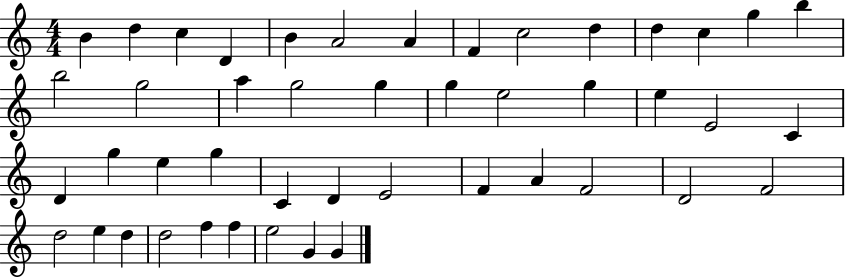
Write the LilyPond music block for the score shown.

{
  \clef treble
  \numericTimeSignature
  \time 4/4
  \key c \major
  b'4 d''4 c''4 d'4 | b'4 a'2 a'4 | f'4 c''2 d''4 | d''4 c''4 g''4 b''4 | \break b''2 g''2 | a''4 g''2 g''4 | g''4 e''2 g''4 | e''4 e'2 c'4 | \break d'4 g''4 e''4 g''4 | c'4 d'4 e'2 | f'4 a'4 f'2 | d'2 f'2 | \break d''2 e''4 d''4 | d''2 f''4 f''4 | e''2 g'4 g'4 | \bar "|."
}